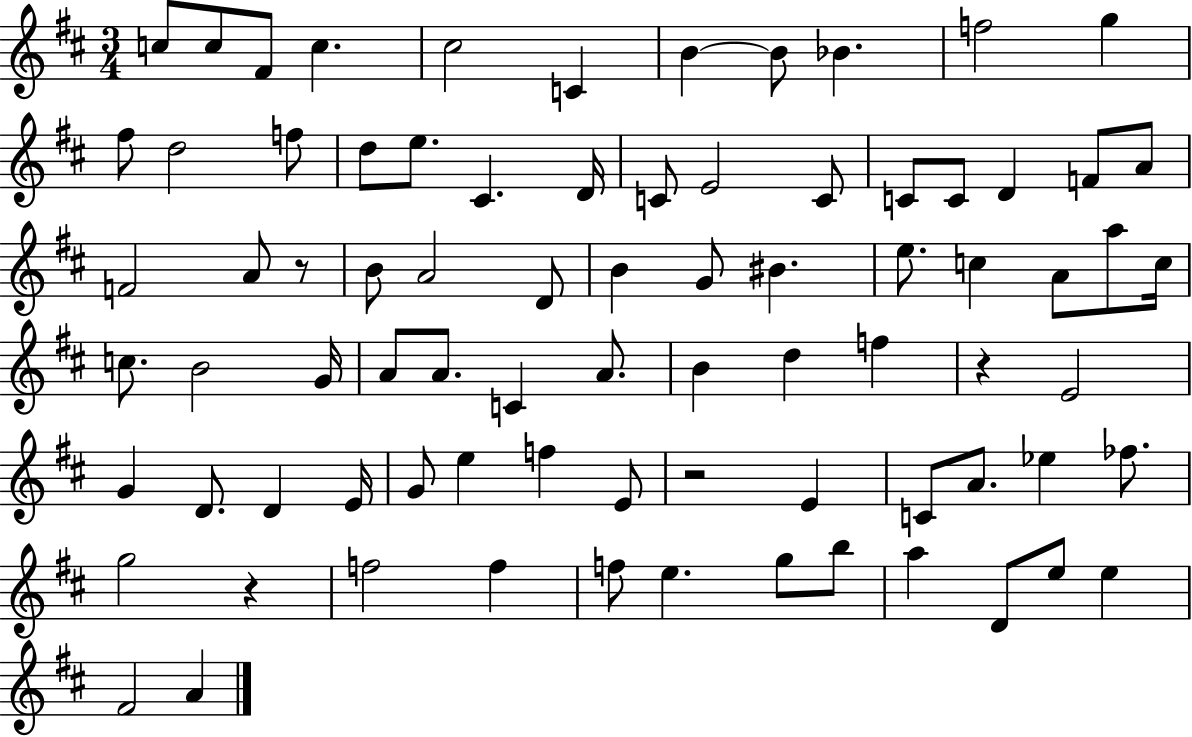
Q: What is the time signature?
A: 3/4